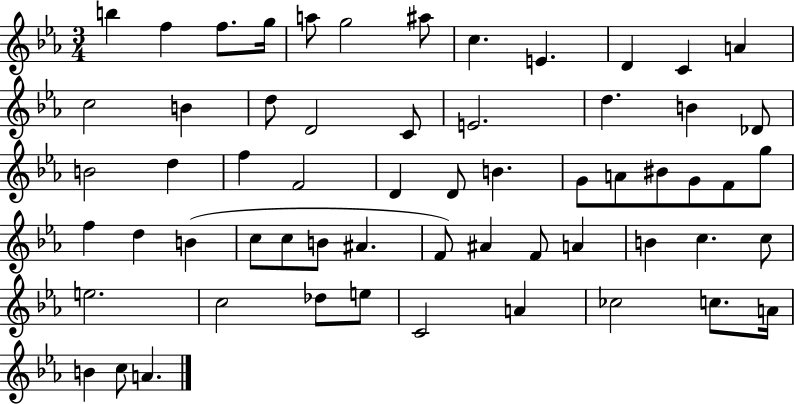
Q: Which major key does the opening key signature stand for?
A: Eb major